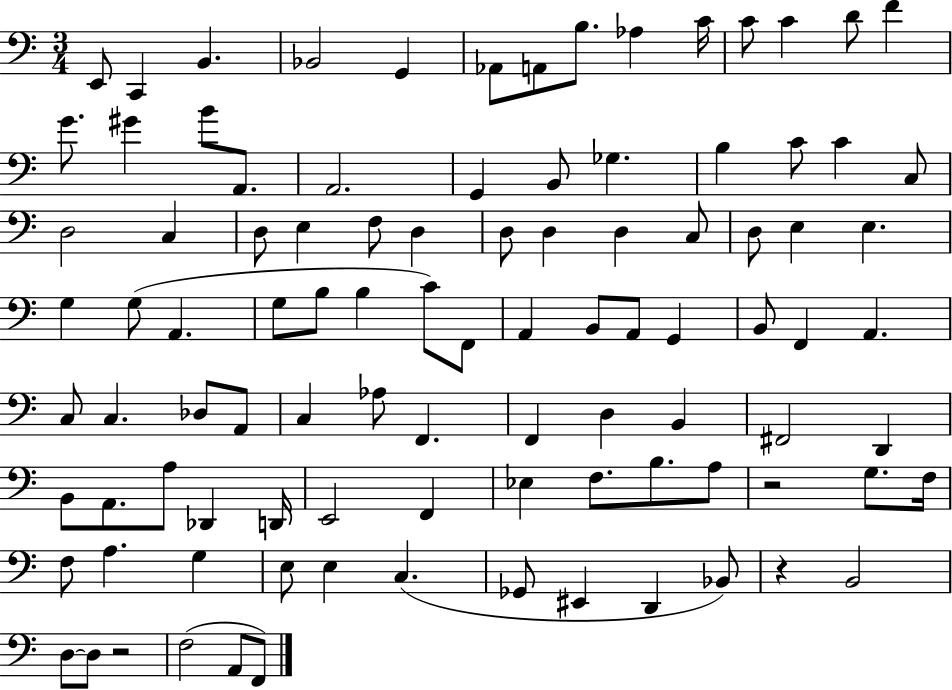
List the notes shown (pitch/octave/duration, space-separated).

E2/e C2/q B2/q. Bb2/h G2/q Ab2/e A2/e B3/e. Ab3/q C4/s C4/e C4/q D4/e F4/q G4/e. G#4/q B4/e A2/e. A2/h. G2/q B2/e Gb3/q. B3/q C4/e C4/q C3/e D3/h C3/q D3/e E3/q F3/e D3/q D3/e D3/q D3/q C3/e D3/e E3/q E3/q. G3/q G3/e A2/q. G3/e B3/e B3/q C4/e F2/e A2/q B2/e A2/e G2/q B2/e F2/q A2/q. C3/e C3/q. Db3/e A2/e C3/q Ab3/e F2/q. F2/q D3/q B2/q F#2/h D2/q B2/e A2/e. A3/e Db2/q D2/s E2/h F2/q Eb3/q F3/e. B3/e. A3/e R/h G3/e. F3/s F3/e A3/q. G3/q E3/e E3/q C3/q. Gb2/e E#2/q D2/q Bb2/e R/q B2/h D3/e D3/e R/h F3/h A2/e F2/e